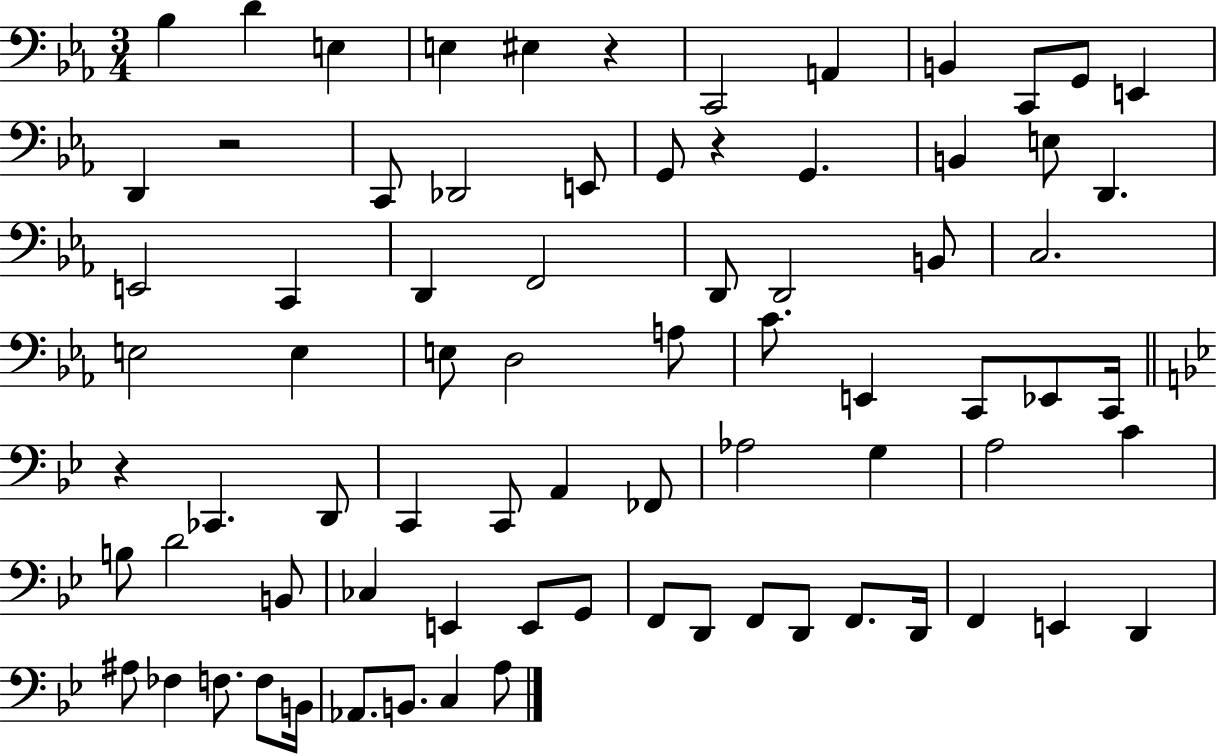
{
  \clef bass
  \numericTimeSignature
  \time 3/4
  \key ees \major
  bes4 d'4 e4 | e4 eis4 r4 | c,2 a,4 | b,4 c,8 g,8 e,4 | \break d,4 r2 | c,8 des,2 e,8 | g,8 r4 g,4. | b,4 e8 d,4. | \break e,2 c,4 | d,4 f,2 | d,8 d,2 b,8 | c2. | \break e2 e4 | e8 d2 a8 | c'8. e,4 c,8 ees,8 c,16 | \bar "||" \break \key bes \major r4 ces,4. d,8 | c,4 c,8 a,4 fes,8 | aes2 g4 | a2 c'4 | \break b8 d'2 b,8 | ces4 e,4 e,8 g,8 | f,8 d,8 f,8 d,8 f,8. d,16 | f,4 e,4 d,4 | \break ais8 fes4 f8. f8 b,16 | aes,8. b,8. c4 a8 | \bar "|."
}